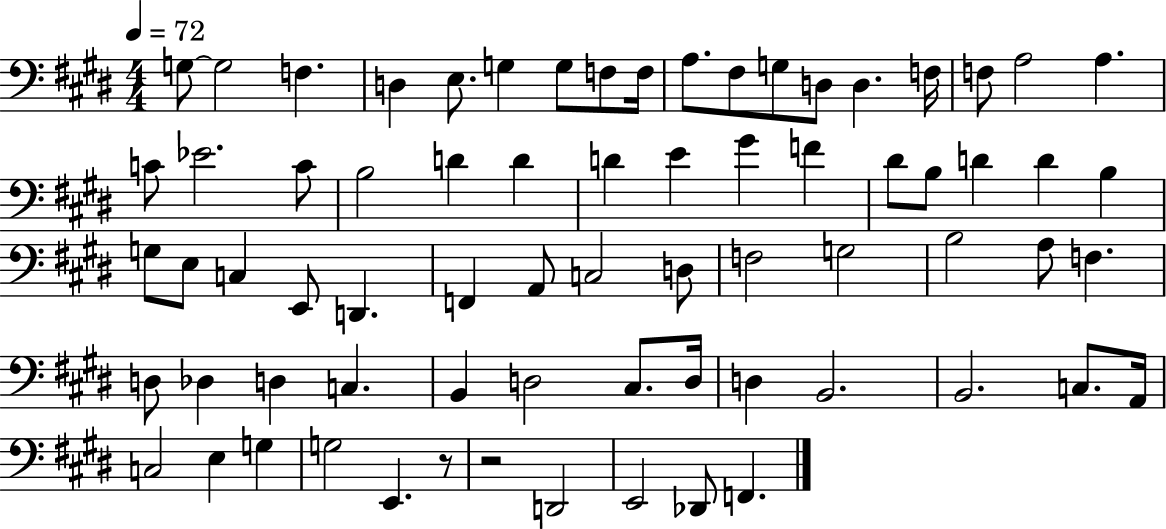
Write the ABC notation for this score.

X:1
T:
M:4/4
L:1/8
Q:1/4=72
K:E clef=bass
=G,- =G,4 =F,3 | =D,2 E,3/2 =G,2 =G, =F, =F,/2 | A,3/2 F, =G, =D, =D,3 =F,/2 | =F, A,4 A,3 |
=C _E6 =C | B,4 =D2 =D2 | =D2 E2 G2 =F2 | D B, =D2 =D2 B,2 |
=G, E, =C,2 E,, =D,,3 | =F,,2 A,, =C,4 =D, | =F,4 =G,4 | B,4 A, =F,3 |
=D, _D,2 =D,2 =C,3 | B,,2 =D,4 C,3/2 =D,/2 | =D,2 B,,6 | B,,6 =C,3/2 A,,/2 |
=C,4 E,2 =G,2 | =G,4 E,,3 z | z4 =D,,4 | E,,4 _D,, =F,,3 |]